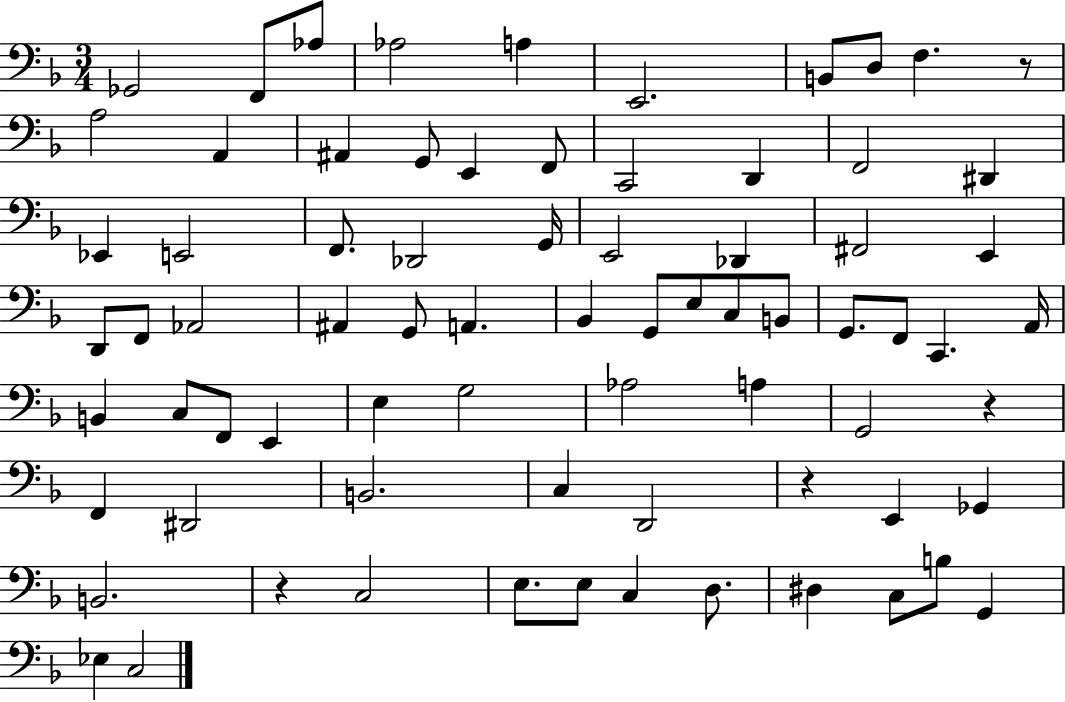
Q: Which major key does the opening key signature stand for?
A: F major